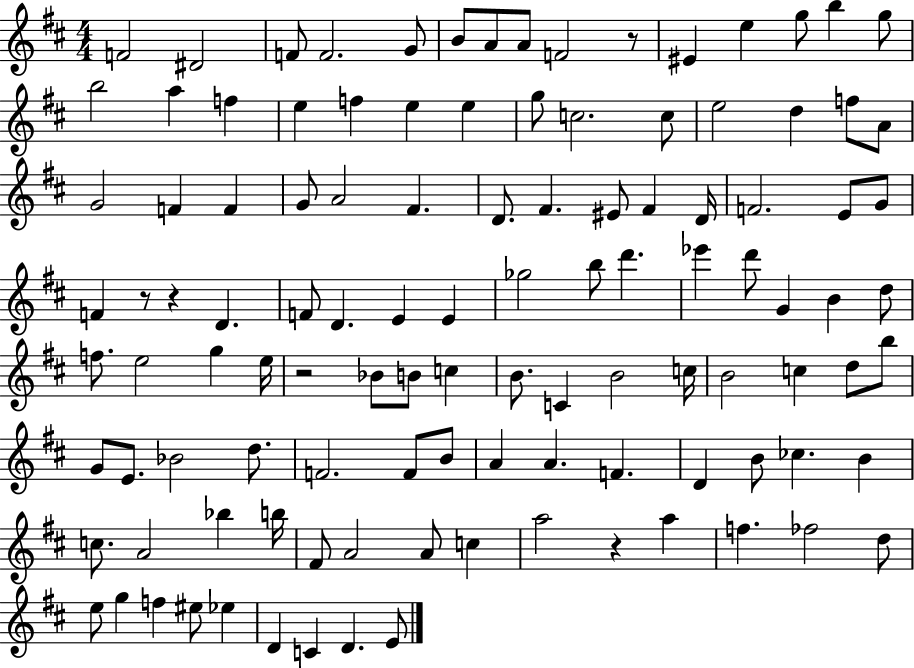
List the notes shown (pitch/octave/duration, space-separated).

F4/h D#4/h F4/e F4/h. G4/e B4/e A4/e A4/e F4/h R/e E#4/q E5/q G5/e B5/q G5/e B5/h A5/q F5/q E5/q F5/q E5/q E5/q G5/e C5/h. C5/e E5/h D5/q F5/e A4/e G4/h F4/q F4/q G4/e A4/h F#4/q. D4/e. F#4/q. E#4/e F#4/q D4/s F4/h. E4/e G4/e F4/q R/e R/q D4/q. F4/e D4/q. E4/q E4/q Gb5/h B5/e D6/q. Eb6/q D6/e G4/q B4/q D5/e F5/e. E5/h G5/q E5/s R/h Bb4/e B4/e C5/q B4/e. C4/q B4/h C5/s B4/h C5/q D5/e B5/e G4/e E4/e. Bb4/h D5/e. F4/h. F4/e B4/e A4/q A4/q. F4/q. D4/q B4/e Cb5/q. B4/q C5/e. A4/h Bb5/q B5/s F#4/e A4/h A4/e C5/q A5/h R/q A5/q F5/q. Fb5/h D5/e E5/e G5/q F5/q E#5/e Eb5/q D4/q C4/q D4/q. E4/e